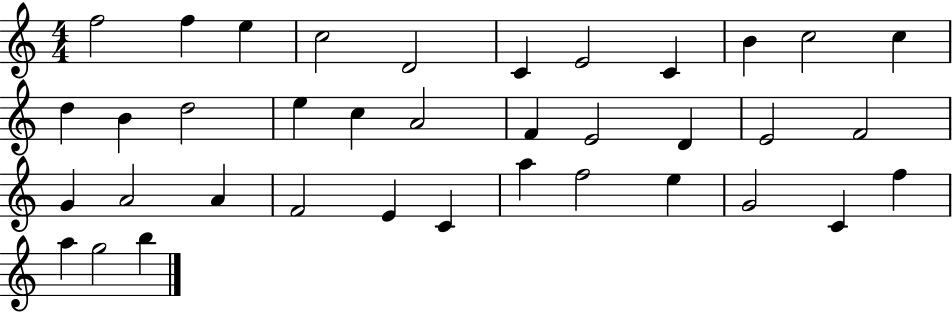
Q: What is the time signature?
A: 4/4